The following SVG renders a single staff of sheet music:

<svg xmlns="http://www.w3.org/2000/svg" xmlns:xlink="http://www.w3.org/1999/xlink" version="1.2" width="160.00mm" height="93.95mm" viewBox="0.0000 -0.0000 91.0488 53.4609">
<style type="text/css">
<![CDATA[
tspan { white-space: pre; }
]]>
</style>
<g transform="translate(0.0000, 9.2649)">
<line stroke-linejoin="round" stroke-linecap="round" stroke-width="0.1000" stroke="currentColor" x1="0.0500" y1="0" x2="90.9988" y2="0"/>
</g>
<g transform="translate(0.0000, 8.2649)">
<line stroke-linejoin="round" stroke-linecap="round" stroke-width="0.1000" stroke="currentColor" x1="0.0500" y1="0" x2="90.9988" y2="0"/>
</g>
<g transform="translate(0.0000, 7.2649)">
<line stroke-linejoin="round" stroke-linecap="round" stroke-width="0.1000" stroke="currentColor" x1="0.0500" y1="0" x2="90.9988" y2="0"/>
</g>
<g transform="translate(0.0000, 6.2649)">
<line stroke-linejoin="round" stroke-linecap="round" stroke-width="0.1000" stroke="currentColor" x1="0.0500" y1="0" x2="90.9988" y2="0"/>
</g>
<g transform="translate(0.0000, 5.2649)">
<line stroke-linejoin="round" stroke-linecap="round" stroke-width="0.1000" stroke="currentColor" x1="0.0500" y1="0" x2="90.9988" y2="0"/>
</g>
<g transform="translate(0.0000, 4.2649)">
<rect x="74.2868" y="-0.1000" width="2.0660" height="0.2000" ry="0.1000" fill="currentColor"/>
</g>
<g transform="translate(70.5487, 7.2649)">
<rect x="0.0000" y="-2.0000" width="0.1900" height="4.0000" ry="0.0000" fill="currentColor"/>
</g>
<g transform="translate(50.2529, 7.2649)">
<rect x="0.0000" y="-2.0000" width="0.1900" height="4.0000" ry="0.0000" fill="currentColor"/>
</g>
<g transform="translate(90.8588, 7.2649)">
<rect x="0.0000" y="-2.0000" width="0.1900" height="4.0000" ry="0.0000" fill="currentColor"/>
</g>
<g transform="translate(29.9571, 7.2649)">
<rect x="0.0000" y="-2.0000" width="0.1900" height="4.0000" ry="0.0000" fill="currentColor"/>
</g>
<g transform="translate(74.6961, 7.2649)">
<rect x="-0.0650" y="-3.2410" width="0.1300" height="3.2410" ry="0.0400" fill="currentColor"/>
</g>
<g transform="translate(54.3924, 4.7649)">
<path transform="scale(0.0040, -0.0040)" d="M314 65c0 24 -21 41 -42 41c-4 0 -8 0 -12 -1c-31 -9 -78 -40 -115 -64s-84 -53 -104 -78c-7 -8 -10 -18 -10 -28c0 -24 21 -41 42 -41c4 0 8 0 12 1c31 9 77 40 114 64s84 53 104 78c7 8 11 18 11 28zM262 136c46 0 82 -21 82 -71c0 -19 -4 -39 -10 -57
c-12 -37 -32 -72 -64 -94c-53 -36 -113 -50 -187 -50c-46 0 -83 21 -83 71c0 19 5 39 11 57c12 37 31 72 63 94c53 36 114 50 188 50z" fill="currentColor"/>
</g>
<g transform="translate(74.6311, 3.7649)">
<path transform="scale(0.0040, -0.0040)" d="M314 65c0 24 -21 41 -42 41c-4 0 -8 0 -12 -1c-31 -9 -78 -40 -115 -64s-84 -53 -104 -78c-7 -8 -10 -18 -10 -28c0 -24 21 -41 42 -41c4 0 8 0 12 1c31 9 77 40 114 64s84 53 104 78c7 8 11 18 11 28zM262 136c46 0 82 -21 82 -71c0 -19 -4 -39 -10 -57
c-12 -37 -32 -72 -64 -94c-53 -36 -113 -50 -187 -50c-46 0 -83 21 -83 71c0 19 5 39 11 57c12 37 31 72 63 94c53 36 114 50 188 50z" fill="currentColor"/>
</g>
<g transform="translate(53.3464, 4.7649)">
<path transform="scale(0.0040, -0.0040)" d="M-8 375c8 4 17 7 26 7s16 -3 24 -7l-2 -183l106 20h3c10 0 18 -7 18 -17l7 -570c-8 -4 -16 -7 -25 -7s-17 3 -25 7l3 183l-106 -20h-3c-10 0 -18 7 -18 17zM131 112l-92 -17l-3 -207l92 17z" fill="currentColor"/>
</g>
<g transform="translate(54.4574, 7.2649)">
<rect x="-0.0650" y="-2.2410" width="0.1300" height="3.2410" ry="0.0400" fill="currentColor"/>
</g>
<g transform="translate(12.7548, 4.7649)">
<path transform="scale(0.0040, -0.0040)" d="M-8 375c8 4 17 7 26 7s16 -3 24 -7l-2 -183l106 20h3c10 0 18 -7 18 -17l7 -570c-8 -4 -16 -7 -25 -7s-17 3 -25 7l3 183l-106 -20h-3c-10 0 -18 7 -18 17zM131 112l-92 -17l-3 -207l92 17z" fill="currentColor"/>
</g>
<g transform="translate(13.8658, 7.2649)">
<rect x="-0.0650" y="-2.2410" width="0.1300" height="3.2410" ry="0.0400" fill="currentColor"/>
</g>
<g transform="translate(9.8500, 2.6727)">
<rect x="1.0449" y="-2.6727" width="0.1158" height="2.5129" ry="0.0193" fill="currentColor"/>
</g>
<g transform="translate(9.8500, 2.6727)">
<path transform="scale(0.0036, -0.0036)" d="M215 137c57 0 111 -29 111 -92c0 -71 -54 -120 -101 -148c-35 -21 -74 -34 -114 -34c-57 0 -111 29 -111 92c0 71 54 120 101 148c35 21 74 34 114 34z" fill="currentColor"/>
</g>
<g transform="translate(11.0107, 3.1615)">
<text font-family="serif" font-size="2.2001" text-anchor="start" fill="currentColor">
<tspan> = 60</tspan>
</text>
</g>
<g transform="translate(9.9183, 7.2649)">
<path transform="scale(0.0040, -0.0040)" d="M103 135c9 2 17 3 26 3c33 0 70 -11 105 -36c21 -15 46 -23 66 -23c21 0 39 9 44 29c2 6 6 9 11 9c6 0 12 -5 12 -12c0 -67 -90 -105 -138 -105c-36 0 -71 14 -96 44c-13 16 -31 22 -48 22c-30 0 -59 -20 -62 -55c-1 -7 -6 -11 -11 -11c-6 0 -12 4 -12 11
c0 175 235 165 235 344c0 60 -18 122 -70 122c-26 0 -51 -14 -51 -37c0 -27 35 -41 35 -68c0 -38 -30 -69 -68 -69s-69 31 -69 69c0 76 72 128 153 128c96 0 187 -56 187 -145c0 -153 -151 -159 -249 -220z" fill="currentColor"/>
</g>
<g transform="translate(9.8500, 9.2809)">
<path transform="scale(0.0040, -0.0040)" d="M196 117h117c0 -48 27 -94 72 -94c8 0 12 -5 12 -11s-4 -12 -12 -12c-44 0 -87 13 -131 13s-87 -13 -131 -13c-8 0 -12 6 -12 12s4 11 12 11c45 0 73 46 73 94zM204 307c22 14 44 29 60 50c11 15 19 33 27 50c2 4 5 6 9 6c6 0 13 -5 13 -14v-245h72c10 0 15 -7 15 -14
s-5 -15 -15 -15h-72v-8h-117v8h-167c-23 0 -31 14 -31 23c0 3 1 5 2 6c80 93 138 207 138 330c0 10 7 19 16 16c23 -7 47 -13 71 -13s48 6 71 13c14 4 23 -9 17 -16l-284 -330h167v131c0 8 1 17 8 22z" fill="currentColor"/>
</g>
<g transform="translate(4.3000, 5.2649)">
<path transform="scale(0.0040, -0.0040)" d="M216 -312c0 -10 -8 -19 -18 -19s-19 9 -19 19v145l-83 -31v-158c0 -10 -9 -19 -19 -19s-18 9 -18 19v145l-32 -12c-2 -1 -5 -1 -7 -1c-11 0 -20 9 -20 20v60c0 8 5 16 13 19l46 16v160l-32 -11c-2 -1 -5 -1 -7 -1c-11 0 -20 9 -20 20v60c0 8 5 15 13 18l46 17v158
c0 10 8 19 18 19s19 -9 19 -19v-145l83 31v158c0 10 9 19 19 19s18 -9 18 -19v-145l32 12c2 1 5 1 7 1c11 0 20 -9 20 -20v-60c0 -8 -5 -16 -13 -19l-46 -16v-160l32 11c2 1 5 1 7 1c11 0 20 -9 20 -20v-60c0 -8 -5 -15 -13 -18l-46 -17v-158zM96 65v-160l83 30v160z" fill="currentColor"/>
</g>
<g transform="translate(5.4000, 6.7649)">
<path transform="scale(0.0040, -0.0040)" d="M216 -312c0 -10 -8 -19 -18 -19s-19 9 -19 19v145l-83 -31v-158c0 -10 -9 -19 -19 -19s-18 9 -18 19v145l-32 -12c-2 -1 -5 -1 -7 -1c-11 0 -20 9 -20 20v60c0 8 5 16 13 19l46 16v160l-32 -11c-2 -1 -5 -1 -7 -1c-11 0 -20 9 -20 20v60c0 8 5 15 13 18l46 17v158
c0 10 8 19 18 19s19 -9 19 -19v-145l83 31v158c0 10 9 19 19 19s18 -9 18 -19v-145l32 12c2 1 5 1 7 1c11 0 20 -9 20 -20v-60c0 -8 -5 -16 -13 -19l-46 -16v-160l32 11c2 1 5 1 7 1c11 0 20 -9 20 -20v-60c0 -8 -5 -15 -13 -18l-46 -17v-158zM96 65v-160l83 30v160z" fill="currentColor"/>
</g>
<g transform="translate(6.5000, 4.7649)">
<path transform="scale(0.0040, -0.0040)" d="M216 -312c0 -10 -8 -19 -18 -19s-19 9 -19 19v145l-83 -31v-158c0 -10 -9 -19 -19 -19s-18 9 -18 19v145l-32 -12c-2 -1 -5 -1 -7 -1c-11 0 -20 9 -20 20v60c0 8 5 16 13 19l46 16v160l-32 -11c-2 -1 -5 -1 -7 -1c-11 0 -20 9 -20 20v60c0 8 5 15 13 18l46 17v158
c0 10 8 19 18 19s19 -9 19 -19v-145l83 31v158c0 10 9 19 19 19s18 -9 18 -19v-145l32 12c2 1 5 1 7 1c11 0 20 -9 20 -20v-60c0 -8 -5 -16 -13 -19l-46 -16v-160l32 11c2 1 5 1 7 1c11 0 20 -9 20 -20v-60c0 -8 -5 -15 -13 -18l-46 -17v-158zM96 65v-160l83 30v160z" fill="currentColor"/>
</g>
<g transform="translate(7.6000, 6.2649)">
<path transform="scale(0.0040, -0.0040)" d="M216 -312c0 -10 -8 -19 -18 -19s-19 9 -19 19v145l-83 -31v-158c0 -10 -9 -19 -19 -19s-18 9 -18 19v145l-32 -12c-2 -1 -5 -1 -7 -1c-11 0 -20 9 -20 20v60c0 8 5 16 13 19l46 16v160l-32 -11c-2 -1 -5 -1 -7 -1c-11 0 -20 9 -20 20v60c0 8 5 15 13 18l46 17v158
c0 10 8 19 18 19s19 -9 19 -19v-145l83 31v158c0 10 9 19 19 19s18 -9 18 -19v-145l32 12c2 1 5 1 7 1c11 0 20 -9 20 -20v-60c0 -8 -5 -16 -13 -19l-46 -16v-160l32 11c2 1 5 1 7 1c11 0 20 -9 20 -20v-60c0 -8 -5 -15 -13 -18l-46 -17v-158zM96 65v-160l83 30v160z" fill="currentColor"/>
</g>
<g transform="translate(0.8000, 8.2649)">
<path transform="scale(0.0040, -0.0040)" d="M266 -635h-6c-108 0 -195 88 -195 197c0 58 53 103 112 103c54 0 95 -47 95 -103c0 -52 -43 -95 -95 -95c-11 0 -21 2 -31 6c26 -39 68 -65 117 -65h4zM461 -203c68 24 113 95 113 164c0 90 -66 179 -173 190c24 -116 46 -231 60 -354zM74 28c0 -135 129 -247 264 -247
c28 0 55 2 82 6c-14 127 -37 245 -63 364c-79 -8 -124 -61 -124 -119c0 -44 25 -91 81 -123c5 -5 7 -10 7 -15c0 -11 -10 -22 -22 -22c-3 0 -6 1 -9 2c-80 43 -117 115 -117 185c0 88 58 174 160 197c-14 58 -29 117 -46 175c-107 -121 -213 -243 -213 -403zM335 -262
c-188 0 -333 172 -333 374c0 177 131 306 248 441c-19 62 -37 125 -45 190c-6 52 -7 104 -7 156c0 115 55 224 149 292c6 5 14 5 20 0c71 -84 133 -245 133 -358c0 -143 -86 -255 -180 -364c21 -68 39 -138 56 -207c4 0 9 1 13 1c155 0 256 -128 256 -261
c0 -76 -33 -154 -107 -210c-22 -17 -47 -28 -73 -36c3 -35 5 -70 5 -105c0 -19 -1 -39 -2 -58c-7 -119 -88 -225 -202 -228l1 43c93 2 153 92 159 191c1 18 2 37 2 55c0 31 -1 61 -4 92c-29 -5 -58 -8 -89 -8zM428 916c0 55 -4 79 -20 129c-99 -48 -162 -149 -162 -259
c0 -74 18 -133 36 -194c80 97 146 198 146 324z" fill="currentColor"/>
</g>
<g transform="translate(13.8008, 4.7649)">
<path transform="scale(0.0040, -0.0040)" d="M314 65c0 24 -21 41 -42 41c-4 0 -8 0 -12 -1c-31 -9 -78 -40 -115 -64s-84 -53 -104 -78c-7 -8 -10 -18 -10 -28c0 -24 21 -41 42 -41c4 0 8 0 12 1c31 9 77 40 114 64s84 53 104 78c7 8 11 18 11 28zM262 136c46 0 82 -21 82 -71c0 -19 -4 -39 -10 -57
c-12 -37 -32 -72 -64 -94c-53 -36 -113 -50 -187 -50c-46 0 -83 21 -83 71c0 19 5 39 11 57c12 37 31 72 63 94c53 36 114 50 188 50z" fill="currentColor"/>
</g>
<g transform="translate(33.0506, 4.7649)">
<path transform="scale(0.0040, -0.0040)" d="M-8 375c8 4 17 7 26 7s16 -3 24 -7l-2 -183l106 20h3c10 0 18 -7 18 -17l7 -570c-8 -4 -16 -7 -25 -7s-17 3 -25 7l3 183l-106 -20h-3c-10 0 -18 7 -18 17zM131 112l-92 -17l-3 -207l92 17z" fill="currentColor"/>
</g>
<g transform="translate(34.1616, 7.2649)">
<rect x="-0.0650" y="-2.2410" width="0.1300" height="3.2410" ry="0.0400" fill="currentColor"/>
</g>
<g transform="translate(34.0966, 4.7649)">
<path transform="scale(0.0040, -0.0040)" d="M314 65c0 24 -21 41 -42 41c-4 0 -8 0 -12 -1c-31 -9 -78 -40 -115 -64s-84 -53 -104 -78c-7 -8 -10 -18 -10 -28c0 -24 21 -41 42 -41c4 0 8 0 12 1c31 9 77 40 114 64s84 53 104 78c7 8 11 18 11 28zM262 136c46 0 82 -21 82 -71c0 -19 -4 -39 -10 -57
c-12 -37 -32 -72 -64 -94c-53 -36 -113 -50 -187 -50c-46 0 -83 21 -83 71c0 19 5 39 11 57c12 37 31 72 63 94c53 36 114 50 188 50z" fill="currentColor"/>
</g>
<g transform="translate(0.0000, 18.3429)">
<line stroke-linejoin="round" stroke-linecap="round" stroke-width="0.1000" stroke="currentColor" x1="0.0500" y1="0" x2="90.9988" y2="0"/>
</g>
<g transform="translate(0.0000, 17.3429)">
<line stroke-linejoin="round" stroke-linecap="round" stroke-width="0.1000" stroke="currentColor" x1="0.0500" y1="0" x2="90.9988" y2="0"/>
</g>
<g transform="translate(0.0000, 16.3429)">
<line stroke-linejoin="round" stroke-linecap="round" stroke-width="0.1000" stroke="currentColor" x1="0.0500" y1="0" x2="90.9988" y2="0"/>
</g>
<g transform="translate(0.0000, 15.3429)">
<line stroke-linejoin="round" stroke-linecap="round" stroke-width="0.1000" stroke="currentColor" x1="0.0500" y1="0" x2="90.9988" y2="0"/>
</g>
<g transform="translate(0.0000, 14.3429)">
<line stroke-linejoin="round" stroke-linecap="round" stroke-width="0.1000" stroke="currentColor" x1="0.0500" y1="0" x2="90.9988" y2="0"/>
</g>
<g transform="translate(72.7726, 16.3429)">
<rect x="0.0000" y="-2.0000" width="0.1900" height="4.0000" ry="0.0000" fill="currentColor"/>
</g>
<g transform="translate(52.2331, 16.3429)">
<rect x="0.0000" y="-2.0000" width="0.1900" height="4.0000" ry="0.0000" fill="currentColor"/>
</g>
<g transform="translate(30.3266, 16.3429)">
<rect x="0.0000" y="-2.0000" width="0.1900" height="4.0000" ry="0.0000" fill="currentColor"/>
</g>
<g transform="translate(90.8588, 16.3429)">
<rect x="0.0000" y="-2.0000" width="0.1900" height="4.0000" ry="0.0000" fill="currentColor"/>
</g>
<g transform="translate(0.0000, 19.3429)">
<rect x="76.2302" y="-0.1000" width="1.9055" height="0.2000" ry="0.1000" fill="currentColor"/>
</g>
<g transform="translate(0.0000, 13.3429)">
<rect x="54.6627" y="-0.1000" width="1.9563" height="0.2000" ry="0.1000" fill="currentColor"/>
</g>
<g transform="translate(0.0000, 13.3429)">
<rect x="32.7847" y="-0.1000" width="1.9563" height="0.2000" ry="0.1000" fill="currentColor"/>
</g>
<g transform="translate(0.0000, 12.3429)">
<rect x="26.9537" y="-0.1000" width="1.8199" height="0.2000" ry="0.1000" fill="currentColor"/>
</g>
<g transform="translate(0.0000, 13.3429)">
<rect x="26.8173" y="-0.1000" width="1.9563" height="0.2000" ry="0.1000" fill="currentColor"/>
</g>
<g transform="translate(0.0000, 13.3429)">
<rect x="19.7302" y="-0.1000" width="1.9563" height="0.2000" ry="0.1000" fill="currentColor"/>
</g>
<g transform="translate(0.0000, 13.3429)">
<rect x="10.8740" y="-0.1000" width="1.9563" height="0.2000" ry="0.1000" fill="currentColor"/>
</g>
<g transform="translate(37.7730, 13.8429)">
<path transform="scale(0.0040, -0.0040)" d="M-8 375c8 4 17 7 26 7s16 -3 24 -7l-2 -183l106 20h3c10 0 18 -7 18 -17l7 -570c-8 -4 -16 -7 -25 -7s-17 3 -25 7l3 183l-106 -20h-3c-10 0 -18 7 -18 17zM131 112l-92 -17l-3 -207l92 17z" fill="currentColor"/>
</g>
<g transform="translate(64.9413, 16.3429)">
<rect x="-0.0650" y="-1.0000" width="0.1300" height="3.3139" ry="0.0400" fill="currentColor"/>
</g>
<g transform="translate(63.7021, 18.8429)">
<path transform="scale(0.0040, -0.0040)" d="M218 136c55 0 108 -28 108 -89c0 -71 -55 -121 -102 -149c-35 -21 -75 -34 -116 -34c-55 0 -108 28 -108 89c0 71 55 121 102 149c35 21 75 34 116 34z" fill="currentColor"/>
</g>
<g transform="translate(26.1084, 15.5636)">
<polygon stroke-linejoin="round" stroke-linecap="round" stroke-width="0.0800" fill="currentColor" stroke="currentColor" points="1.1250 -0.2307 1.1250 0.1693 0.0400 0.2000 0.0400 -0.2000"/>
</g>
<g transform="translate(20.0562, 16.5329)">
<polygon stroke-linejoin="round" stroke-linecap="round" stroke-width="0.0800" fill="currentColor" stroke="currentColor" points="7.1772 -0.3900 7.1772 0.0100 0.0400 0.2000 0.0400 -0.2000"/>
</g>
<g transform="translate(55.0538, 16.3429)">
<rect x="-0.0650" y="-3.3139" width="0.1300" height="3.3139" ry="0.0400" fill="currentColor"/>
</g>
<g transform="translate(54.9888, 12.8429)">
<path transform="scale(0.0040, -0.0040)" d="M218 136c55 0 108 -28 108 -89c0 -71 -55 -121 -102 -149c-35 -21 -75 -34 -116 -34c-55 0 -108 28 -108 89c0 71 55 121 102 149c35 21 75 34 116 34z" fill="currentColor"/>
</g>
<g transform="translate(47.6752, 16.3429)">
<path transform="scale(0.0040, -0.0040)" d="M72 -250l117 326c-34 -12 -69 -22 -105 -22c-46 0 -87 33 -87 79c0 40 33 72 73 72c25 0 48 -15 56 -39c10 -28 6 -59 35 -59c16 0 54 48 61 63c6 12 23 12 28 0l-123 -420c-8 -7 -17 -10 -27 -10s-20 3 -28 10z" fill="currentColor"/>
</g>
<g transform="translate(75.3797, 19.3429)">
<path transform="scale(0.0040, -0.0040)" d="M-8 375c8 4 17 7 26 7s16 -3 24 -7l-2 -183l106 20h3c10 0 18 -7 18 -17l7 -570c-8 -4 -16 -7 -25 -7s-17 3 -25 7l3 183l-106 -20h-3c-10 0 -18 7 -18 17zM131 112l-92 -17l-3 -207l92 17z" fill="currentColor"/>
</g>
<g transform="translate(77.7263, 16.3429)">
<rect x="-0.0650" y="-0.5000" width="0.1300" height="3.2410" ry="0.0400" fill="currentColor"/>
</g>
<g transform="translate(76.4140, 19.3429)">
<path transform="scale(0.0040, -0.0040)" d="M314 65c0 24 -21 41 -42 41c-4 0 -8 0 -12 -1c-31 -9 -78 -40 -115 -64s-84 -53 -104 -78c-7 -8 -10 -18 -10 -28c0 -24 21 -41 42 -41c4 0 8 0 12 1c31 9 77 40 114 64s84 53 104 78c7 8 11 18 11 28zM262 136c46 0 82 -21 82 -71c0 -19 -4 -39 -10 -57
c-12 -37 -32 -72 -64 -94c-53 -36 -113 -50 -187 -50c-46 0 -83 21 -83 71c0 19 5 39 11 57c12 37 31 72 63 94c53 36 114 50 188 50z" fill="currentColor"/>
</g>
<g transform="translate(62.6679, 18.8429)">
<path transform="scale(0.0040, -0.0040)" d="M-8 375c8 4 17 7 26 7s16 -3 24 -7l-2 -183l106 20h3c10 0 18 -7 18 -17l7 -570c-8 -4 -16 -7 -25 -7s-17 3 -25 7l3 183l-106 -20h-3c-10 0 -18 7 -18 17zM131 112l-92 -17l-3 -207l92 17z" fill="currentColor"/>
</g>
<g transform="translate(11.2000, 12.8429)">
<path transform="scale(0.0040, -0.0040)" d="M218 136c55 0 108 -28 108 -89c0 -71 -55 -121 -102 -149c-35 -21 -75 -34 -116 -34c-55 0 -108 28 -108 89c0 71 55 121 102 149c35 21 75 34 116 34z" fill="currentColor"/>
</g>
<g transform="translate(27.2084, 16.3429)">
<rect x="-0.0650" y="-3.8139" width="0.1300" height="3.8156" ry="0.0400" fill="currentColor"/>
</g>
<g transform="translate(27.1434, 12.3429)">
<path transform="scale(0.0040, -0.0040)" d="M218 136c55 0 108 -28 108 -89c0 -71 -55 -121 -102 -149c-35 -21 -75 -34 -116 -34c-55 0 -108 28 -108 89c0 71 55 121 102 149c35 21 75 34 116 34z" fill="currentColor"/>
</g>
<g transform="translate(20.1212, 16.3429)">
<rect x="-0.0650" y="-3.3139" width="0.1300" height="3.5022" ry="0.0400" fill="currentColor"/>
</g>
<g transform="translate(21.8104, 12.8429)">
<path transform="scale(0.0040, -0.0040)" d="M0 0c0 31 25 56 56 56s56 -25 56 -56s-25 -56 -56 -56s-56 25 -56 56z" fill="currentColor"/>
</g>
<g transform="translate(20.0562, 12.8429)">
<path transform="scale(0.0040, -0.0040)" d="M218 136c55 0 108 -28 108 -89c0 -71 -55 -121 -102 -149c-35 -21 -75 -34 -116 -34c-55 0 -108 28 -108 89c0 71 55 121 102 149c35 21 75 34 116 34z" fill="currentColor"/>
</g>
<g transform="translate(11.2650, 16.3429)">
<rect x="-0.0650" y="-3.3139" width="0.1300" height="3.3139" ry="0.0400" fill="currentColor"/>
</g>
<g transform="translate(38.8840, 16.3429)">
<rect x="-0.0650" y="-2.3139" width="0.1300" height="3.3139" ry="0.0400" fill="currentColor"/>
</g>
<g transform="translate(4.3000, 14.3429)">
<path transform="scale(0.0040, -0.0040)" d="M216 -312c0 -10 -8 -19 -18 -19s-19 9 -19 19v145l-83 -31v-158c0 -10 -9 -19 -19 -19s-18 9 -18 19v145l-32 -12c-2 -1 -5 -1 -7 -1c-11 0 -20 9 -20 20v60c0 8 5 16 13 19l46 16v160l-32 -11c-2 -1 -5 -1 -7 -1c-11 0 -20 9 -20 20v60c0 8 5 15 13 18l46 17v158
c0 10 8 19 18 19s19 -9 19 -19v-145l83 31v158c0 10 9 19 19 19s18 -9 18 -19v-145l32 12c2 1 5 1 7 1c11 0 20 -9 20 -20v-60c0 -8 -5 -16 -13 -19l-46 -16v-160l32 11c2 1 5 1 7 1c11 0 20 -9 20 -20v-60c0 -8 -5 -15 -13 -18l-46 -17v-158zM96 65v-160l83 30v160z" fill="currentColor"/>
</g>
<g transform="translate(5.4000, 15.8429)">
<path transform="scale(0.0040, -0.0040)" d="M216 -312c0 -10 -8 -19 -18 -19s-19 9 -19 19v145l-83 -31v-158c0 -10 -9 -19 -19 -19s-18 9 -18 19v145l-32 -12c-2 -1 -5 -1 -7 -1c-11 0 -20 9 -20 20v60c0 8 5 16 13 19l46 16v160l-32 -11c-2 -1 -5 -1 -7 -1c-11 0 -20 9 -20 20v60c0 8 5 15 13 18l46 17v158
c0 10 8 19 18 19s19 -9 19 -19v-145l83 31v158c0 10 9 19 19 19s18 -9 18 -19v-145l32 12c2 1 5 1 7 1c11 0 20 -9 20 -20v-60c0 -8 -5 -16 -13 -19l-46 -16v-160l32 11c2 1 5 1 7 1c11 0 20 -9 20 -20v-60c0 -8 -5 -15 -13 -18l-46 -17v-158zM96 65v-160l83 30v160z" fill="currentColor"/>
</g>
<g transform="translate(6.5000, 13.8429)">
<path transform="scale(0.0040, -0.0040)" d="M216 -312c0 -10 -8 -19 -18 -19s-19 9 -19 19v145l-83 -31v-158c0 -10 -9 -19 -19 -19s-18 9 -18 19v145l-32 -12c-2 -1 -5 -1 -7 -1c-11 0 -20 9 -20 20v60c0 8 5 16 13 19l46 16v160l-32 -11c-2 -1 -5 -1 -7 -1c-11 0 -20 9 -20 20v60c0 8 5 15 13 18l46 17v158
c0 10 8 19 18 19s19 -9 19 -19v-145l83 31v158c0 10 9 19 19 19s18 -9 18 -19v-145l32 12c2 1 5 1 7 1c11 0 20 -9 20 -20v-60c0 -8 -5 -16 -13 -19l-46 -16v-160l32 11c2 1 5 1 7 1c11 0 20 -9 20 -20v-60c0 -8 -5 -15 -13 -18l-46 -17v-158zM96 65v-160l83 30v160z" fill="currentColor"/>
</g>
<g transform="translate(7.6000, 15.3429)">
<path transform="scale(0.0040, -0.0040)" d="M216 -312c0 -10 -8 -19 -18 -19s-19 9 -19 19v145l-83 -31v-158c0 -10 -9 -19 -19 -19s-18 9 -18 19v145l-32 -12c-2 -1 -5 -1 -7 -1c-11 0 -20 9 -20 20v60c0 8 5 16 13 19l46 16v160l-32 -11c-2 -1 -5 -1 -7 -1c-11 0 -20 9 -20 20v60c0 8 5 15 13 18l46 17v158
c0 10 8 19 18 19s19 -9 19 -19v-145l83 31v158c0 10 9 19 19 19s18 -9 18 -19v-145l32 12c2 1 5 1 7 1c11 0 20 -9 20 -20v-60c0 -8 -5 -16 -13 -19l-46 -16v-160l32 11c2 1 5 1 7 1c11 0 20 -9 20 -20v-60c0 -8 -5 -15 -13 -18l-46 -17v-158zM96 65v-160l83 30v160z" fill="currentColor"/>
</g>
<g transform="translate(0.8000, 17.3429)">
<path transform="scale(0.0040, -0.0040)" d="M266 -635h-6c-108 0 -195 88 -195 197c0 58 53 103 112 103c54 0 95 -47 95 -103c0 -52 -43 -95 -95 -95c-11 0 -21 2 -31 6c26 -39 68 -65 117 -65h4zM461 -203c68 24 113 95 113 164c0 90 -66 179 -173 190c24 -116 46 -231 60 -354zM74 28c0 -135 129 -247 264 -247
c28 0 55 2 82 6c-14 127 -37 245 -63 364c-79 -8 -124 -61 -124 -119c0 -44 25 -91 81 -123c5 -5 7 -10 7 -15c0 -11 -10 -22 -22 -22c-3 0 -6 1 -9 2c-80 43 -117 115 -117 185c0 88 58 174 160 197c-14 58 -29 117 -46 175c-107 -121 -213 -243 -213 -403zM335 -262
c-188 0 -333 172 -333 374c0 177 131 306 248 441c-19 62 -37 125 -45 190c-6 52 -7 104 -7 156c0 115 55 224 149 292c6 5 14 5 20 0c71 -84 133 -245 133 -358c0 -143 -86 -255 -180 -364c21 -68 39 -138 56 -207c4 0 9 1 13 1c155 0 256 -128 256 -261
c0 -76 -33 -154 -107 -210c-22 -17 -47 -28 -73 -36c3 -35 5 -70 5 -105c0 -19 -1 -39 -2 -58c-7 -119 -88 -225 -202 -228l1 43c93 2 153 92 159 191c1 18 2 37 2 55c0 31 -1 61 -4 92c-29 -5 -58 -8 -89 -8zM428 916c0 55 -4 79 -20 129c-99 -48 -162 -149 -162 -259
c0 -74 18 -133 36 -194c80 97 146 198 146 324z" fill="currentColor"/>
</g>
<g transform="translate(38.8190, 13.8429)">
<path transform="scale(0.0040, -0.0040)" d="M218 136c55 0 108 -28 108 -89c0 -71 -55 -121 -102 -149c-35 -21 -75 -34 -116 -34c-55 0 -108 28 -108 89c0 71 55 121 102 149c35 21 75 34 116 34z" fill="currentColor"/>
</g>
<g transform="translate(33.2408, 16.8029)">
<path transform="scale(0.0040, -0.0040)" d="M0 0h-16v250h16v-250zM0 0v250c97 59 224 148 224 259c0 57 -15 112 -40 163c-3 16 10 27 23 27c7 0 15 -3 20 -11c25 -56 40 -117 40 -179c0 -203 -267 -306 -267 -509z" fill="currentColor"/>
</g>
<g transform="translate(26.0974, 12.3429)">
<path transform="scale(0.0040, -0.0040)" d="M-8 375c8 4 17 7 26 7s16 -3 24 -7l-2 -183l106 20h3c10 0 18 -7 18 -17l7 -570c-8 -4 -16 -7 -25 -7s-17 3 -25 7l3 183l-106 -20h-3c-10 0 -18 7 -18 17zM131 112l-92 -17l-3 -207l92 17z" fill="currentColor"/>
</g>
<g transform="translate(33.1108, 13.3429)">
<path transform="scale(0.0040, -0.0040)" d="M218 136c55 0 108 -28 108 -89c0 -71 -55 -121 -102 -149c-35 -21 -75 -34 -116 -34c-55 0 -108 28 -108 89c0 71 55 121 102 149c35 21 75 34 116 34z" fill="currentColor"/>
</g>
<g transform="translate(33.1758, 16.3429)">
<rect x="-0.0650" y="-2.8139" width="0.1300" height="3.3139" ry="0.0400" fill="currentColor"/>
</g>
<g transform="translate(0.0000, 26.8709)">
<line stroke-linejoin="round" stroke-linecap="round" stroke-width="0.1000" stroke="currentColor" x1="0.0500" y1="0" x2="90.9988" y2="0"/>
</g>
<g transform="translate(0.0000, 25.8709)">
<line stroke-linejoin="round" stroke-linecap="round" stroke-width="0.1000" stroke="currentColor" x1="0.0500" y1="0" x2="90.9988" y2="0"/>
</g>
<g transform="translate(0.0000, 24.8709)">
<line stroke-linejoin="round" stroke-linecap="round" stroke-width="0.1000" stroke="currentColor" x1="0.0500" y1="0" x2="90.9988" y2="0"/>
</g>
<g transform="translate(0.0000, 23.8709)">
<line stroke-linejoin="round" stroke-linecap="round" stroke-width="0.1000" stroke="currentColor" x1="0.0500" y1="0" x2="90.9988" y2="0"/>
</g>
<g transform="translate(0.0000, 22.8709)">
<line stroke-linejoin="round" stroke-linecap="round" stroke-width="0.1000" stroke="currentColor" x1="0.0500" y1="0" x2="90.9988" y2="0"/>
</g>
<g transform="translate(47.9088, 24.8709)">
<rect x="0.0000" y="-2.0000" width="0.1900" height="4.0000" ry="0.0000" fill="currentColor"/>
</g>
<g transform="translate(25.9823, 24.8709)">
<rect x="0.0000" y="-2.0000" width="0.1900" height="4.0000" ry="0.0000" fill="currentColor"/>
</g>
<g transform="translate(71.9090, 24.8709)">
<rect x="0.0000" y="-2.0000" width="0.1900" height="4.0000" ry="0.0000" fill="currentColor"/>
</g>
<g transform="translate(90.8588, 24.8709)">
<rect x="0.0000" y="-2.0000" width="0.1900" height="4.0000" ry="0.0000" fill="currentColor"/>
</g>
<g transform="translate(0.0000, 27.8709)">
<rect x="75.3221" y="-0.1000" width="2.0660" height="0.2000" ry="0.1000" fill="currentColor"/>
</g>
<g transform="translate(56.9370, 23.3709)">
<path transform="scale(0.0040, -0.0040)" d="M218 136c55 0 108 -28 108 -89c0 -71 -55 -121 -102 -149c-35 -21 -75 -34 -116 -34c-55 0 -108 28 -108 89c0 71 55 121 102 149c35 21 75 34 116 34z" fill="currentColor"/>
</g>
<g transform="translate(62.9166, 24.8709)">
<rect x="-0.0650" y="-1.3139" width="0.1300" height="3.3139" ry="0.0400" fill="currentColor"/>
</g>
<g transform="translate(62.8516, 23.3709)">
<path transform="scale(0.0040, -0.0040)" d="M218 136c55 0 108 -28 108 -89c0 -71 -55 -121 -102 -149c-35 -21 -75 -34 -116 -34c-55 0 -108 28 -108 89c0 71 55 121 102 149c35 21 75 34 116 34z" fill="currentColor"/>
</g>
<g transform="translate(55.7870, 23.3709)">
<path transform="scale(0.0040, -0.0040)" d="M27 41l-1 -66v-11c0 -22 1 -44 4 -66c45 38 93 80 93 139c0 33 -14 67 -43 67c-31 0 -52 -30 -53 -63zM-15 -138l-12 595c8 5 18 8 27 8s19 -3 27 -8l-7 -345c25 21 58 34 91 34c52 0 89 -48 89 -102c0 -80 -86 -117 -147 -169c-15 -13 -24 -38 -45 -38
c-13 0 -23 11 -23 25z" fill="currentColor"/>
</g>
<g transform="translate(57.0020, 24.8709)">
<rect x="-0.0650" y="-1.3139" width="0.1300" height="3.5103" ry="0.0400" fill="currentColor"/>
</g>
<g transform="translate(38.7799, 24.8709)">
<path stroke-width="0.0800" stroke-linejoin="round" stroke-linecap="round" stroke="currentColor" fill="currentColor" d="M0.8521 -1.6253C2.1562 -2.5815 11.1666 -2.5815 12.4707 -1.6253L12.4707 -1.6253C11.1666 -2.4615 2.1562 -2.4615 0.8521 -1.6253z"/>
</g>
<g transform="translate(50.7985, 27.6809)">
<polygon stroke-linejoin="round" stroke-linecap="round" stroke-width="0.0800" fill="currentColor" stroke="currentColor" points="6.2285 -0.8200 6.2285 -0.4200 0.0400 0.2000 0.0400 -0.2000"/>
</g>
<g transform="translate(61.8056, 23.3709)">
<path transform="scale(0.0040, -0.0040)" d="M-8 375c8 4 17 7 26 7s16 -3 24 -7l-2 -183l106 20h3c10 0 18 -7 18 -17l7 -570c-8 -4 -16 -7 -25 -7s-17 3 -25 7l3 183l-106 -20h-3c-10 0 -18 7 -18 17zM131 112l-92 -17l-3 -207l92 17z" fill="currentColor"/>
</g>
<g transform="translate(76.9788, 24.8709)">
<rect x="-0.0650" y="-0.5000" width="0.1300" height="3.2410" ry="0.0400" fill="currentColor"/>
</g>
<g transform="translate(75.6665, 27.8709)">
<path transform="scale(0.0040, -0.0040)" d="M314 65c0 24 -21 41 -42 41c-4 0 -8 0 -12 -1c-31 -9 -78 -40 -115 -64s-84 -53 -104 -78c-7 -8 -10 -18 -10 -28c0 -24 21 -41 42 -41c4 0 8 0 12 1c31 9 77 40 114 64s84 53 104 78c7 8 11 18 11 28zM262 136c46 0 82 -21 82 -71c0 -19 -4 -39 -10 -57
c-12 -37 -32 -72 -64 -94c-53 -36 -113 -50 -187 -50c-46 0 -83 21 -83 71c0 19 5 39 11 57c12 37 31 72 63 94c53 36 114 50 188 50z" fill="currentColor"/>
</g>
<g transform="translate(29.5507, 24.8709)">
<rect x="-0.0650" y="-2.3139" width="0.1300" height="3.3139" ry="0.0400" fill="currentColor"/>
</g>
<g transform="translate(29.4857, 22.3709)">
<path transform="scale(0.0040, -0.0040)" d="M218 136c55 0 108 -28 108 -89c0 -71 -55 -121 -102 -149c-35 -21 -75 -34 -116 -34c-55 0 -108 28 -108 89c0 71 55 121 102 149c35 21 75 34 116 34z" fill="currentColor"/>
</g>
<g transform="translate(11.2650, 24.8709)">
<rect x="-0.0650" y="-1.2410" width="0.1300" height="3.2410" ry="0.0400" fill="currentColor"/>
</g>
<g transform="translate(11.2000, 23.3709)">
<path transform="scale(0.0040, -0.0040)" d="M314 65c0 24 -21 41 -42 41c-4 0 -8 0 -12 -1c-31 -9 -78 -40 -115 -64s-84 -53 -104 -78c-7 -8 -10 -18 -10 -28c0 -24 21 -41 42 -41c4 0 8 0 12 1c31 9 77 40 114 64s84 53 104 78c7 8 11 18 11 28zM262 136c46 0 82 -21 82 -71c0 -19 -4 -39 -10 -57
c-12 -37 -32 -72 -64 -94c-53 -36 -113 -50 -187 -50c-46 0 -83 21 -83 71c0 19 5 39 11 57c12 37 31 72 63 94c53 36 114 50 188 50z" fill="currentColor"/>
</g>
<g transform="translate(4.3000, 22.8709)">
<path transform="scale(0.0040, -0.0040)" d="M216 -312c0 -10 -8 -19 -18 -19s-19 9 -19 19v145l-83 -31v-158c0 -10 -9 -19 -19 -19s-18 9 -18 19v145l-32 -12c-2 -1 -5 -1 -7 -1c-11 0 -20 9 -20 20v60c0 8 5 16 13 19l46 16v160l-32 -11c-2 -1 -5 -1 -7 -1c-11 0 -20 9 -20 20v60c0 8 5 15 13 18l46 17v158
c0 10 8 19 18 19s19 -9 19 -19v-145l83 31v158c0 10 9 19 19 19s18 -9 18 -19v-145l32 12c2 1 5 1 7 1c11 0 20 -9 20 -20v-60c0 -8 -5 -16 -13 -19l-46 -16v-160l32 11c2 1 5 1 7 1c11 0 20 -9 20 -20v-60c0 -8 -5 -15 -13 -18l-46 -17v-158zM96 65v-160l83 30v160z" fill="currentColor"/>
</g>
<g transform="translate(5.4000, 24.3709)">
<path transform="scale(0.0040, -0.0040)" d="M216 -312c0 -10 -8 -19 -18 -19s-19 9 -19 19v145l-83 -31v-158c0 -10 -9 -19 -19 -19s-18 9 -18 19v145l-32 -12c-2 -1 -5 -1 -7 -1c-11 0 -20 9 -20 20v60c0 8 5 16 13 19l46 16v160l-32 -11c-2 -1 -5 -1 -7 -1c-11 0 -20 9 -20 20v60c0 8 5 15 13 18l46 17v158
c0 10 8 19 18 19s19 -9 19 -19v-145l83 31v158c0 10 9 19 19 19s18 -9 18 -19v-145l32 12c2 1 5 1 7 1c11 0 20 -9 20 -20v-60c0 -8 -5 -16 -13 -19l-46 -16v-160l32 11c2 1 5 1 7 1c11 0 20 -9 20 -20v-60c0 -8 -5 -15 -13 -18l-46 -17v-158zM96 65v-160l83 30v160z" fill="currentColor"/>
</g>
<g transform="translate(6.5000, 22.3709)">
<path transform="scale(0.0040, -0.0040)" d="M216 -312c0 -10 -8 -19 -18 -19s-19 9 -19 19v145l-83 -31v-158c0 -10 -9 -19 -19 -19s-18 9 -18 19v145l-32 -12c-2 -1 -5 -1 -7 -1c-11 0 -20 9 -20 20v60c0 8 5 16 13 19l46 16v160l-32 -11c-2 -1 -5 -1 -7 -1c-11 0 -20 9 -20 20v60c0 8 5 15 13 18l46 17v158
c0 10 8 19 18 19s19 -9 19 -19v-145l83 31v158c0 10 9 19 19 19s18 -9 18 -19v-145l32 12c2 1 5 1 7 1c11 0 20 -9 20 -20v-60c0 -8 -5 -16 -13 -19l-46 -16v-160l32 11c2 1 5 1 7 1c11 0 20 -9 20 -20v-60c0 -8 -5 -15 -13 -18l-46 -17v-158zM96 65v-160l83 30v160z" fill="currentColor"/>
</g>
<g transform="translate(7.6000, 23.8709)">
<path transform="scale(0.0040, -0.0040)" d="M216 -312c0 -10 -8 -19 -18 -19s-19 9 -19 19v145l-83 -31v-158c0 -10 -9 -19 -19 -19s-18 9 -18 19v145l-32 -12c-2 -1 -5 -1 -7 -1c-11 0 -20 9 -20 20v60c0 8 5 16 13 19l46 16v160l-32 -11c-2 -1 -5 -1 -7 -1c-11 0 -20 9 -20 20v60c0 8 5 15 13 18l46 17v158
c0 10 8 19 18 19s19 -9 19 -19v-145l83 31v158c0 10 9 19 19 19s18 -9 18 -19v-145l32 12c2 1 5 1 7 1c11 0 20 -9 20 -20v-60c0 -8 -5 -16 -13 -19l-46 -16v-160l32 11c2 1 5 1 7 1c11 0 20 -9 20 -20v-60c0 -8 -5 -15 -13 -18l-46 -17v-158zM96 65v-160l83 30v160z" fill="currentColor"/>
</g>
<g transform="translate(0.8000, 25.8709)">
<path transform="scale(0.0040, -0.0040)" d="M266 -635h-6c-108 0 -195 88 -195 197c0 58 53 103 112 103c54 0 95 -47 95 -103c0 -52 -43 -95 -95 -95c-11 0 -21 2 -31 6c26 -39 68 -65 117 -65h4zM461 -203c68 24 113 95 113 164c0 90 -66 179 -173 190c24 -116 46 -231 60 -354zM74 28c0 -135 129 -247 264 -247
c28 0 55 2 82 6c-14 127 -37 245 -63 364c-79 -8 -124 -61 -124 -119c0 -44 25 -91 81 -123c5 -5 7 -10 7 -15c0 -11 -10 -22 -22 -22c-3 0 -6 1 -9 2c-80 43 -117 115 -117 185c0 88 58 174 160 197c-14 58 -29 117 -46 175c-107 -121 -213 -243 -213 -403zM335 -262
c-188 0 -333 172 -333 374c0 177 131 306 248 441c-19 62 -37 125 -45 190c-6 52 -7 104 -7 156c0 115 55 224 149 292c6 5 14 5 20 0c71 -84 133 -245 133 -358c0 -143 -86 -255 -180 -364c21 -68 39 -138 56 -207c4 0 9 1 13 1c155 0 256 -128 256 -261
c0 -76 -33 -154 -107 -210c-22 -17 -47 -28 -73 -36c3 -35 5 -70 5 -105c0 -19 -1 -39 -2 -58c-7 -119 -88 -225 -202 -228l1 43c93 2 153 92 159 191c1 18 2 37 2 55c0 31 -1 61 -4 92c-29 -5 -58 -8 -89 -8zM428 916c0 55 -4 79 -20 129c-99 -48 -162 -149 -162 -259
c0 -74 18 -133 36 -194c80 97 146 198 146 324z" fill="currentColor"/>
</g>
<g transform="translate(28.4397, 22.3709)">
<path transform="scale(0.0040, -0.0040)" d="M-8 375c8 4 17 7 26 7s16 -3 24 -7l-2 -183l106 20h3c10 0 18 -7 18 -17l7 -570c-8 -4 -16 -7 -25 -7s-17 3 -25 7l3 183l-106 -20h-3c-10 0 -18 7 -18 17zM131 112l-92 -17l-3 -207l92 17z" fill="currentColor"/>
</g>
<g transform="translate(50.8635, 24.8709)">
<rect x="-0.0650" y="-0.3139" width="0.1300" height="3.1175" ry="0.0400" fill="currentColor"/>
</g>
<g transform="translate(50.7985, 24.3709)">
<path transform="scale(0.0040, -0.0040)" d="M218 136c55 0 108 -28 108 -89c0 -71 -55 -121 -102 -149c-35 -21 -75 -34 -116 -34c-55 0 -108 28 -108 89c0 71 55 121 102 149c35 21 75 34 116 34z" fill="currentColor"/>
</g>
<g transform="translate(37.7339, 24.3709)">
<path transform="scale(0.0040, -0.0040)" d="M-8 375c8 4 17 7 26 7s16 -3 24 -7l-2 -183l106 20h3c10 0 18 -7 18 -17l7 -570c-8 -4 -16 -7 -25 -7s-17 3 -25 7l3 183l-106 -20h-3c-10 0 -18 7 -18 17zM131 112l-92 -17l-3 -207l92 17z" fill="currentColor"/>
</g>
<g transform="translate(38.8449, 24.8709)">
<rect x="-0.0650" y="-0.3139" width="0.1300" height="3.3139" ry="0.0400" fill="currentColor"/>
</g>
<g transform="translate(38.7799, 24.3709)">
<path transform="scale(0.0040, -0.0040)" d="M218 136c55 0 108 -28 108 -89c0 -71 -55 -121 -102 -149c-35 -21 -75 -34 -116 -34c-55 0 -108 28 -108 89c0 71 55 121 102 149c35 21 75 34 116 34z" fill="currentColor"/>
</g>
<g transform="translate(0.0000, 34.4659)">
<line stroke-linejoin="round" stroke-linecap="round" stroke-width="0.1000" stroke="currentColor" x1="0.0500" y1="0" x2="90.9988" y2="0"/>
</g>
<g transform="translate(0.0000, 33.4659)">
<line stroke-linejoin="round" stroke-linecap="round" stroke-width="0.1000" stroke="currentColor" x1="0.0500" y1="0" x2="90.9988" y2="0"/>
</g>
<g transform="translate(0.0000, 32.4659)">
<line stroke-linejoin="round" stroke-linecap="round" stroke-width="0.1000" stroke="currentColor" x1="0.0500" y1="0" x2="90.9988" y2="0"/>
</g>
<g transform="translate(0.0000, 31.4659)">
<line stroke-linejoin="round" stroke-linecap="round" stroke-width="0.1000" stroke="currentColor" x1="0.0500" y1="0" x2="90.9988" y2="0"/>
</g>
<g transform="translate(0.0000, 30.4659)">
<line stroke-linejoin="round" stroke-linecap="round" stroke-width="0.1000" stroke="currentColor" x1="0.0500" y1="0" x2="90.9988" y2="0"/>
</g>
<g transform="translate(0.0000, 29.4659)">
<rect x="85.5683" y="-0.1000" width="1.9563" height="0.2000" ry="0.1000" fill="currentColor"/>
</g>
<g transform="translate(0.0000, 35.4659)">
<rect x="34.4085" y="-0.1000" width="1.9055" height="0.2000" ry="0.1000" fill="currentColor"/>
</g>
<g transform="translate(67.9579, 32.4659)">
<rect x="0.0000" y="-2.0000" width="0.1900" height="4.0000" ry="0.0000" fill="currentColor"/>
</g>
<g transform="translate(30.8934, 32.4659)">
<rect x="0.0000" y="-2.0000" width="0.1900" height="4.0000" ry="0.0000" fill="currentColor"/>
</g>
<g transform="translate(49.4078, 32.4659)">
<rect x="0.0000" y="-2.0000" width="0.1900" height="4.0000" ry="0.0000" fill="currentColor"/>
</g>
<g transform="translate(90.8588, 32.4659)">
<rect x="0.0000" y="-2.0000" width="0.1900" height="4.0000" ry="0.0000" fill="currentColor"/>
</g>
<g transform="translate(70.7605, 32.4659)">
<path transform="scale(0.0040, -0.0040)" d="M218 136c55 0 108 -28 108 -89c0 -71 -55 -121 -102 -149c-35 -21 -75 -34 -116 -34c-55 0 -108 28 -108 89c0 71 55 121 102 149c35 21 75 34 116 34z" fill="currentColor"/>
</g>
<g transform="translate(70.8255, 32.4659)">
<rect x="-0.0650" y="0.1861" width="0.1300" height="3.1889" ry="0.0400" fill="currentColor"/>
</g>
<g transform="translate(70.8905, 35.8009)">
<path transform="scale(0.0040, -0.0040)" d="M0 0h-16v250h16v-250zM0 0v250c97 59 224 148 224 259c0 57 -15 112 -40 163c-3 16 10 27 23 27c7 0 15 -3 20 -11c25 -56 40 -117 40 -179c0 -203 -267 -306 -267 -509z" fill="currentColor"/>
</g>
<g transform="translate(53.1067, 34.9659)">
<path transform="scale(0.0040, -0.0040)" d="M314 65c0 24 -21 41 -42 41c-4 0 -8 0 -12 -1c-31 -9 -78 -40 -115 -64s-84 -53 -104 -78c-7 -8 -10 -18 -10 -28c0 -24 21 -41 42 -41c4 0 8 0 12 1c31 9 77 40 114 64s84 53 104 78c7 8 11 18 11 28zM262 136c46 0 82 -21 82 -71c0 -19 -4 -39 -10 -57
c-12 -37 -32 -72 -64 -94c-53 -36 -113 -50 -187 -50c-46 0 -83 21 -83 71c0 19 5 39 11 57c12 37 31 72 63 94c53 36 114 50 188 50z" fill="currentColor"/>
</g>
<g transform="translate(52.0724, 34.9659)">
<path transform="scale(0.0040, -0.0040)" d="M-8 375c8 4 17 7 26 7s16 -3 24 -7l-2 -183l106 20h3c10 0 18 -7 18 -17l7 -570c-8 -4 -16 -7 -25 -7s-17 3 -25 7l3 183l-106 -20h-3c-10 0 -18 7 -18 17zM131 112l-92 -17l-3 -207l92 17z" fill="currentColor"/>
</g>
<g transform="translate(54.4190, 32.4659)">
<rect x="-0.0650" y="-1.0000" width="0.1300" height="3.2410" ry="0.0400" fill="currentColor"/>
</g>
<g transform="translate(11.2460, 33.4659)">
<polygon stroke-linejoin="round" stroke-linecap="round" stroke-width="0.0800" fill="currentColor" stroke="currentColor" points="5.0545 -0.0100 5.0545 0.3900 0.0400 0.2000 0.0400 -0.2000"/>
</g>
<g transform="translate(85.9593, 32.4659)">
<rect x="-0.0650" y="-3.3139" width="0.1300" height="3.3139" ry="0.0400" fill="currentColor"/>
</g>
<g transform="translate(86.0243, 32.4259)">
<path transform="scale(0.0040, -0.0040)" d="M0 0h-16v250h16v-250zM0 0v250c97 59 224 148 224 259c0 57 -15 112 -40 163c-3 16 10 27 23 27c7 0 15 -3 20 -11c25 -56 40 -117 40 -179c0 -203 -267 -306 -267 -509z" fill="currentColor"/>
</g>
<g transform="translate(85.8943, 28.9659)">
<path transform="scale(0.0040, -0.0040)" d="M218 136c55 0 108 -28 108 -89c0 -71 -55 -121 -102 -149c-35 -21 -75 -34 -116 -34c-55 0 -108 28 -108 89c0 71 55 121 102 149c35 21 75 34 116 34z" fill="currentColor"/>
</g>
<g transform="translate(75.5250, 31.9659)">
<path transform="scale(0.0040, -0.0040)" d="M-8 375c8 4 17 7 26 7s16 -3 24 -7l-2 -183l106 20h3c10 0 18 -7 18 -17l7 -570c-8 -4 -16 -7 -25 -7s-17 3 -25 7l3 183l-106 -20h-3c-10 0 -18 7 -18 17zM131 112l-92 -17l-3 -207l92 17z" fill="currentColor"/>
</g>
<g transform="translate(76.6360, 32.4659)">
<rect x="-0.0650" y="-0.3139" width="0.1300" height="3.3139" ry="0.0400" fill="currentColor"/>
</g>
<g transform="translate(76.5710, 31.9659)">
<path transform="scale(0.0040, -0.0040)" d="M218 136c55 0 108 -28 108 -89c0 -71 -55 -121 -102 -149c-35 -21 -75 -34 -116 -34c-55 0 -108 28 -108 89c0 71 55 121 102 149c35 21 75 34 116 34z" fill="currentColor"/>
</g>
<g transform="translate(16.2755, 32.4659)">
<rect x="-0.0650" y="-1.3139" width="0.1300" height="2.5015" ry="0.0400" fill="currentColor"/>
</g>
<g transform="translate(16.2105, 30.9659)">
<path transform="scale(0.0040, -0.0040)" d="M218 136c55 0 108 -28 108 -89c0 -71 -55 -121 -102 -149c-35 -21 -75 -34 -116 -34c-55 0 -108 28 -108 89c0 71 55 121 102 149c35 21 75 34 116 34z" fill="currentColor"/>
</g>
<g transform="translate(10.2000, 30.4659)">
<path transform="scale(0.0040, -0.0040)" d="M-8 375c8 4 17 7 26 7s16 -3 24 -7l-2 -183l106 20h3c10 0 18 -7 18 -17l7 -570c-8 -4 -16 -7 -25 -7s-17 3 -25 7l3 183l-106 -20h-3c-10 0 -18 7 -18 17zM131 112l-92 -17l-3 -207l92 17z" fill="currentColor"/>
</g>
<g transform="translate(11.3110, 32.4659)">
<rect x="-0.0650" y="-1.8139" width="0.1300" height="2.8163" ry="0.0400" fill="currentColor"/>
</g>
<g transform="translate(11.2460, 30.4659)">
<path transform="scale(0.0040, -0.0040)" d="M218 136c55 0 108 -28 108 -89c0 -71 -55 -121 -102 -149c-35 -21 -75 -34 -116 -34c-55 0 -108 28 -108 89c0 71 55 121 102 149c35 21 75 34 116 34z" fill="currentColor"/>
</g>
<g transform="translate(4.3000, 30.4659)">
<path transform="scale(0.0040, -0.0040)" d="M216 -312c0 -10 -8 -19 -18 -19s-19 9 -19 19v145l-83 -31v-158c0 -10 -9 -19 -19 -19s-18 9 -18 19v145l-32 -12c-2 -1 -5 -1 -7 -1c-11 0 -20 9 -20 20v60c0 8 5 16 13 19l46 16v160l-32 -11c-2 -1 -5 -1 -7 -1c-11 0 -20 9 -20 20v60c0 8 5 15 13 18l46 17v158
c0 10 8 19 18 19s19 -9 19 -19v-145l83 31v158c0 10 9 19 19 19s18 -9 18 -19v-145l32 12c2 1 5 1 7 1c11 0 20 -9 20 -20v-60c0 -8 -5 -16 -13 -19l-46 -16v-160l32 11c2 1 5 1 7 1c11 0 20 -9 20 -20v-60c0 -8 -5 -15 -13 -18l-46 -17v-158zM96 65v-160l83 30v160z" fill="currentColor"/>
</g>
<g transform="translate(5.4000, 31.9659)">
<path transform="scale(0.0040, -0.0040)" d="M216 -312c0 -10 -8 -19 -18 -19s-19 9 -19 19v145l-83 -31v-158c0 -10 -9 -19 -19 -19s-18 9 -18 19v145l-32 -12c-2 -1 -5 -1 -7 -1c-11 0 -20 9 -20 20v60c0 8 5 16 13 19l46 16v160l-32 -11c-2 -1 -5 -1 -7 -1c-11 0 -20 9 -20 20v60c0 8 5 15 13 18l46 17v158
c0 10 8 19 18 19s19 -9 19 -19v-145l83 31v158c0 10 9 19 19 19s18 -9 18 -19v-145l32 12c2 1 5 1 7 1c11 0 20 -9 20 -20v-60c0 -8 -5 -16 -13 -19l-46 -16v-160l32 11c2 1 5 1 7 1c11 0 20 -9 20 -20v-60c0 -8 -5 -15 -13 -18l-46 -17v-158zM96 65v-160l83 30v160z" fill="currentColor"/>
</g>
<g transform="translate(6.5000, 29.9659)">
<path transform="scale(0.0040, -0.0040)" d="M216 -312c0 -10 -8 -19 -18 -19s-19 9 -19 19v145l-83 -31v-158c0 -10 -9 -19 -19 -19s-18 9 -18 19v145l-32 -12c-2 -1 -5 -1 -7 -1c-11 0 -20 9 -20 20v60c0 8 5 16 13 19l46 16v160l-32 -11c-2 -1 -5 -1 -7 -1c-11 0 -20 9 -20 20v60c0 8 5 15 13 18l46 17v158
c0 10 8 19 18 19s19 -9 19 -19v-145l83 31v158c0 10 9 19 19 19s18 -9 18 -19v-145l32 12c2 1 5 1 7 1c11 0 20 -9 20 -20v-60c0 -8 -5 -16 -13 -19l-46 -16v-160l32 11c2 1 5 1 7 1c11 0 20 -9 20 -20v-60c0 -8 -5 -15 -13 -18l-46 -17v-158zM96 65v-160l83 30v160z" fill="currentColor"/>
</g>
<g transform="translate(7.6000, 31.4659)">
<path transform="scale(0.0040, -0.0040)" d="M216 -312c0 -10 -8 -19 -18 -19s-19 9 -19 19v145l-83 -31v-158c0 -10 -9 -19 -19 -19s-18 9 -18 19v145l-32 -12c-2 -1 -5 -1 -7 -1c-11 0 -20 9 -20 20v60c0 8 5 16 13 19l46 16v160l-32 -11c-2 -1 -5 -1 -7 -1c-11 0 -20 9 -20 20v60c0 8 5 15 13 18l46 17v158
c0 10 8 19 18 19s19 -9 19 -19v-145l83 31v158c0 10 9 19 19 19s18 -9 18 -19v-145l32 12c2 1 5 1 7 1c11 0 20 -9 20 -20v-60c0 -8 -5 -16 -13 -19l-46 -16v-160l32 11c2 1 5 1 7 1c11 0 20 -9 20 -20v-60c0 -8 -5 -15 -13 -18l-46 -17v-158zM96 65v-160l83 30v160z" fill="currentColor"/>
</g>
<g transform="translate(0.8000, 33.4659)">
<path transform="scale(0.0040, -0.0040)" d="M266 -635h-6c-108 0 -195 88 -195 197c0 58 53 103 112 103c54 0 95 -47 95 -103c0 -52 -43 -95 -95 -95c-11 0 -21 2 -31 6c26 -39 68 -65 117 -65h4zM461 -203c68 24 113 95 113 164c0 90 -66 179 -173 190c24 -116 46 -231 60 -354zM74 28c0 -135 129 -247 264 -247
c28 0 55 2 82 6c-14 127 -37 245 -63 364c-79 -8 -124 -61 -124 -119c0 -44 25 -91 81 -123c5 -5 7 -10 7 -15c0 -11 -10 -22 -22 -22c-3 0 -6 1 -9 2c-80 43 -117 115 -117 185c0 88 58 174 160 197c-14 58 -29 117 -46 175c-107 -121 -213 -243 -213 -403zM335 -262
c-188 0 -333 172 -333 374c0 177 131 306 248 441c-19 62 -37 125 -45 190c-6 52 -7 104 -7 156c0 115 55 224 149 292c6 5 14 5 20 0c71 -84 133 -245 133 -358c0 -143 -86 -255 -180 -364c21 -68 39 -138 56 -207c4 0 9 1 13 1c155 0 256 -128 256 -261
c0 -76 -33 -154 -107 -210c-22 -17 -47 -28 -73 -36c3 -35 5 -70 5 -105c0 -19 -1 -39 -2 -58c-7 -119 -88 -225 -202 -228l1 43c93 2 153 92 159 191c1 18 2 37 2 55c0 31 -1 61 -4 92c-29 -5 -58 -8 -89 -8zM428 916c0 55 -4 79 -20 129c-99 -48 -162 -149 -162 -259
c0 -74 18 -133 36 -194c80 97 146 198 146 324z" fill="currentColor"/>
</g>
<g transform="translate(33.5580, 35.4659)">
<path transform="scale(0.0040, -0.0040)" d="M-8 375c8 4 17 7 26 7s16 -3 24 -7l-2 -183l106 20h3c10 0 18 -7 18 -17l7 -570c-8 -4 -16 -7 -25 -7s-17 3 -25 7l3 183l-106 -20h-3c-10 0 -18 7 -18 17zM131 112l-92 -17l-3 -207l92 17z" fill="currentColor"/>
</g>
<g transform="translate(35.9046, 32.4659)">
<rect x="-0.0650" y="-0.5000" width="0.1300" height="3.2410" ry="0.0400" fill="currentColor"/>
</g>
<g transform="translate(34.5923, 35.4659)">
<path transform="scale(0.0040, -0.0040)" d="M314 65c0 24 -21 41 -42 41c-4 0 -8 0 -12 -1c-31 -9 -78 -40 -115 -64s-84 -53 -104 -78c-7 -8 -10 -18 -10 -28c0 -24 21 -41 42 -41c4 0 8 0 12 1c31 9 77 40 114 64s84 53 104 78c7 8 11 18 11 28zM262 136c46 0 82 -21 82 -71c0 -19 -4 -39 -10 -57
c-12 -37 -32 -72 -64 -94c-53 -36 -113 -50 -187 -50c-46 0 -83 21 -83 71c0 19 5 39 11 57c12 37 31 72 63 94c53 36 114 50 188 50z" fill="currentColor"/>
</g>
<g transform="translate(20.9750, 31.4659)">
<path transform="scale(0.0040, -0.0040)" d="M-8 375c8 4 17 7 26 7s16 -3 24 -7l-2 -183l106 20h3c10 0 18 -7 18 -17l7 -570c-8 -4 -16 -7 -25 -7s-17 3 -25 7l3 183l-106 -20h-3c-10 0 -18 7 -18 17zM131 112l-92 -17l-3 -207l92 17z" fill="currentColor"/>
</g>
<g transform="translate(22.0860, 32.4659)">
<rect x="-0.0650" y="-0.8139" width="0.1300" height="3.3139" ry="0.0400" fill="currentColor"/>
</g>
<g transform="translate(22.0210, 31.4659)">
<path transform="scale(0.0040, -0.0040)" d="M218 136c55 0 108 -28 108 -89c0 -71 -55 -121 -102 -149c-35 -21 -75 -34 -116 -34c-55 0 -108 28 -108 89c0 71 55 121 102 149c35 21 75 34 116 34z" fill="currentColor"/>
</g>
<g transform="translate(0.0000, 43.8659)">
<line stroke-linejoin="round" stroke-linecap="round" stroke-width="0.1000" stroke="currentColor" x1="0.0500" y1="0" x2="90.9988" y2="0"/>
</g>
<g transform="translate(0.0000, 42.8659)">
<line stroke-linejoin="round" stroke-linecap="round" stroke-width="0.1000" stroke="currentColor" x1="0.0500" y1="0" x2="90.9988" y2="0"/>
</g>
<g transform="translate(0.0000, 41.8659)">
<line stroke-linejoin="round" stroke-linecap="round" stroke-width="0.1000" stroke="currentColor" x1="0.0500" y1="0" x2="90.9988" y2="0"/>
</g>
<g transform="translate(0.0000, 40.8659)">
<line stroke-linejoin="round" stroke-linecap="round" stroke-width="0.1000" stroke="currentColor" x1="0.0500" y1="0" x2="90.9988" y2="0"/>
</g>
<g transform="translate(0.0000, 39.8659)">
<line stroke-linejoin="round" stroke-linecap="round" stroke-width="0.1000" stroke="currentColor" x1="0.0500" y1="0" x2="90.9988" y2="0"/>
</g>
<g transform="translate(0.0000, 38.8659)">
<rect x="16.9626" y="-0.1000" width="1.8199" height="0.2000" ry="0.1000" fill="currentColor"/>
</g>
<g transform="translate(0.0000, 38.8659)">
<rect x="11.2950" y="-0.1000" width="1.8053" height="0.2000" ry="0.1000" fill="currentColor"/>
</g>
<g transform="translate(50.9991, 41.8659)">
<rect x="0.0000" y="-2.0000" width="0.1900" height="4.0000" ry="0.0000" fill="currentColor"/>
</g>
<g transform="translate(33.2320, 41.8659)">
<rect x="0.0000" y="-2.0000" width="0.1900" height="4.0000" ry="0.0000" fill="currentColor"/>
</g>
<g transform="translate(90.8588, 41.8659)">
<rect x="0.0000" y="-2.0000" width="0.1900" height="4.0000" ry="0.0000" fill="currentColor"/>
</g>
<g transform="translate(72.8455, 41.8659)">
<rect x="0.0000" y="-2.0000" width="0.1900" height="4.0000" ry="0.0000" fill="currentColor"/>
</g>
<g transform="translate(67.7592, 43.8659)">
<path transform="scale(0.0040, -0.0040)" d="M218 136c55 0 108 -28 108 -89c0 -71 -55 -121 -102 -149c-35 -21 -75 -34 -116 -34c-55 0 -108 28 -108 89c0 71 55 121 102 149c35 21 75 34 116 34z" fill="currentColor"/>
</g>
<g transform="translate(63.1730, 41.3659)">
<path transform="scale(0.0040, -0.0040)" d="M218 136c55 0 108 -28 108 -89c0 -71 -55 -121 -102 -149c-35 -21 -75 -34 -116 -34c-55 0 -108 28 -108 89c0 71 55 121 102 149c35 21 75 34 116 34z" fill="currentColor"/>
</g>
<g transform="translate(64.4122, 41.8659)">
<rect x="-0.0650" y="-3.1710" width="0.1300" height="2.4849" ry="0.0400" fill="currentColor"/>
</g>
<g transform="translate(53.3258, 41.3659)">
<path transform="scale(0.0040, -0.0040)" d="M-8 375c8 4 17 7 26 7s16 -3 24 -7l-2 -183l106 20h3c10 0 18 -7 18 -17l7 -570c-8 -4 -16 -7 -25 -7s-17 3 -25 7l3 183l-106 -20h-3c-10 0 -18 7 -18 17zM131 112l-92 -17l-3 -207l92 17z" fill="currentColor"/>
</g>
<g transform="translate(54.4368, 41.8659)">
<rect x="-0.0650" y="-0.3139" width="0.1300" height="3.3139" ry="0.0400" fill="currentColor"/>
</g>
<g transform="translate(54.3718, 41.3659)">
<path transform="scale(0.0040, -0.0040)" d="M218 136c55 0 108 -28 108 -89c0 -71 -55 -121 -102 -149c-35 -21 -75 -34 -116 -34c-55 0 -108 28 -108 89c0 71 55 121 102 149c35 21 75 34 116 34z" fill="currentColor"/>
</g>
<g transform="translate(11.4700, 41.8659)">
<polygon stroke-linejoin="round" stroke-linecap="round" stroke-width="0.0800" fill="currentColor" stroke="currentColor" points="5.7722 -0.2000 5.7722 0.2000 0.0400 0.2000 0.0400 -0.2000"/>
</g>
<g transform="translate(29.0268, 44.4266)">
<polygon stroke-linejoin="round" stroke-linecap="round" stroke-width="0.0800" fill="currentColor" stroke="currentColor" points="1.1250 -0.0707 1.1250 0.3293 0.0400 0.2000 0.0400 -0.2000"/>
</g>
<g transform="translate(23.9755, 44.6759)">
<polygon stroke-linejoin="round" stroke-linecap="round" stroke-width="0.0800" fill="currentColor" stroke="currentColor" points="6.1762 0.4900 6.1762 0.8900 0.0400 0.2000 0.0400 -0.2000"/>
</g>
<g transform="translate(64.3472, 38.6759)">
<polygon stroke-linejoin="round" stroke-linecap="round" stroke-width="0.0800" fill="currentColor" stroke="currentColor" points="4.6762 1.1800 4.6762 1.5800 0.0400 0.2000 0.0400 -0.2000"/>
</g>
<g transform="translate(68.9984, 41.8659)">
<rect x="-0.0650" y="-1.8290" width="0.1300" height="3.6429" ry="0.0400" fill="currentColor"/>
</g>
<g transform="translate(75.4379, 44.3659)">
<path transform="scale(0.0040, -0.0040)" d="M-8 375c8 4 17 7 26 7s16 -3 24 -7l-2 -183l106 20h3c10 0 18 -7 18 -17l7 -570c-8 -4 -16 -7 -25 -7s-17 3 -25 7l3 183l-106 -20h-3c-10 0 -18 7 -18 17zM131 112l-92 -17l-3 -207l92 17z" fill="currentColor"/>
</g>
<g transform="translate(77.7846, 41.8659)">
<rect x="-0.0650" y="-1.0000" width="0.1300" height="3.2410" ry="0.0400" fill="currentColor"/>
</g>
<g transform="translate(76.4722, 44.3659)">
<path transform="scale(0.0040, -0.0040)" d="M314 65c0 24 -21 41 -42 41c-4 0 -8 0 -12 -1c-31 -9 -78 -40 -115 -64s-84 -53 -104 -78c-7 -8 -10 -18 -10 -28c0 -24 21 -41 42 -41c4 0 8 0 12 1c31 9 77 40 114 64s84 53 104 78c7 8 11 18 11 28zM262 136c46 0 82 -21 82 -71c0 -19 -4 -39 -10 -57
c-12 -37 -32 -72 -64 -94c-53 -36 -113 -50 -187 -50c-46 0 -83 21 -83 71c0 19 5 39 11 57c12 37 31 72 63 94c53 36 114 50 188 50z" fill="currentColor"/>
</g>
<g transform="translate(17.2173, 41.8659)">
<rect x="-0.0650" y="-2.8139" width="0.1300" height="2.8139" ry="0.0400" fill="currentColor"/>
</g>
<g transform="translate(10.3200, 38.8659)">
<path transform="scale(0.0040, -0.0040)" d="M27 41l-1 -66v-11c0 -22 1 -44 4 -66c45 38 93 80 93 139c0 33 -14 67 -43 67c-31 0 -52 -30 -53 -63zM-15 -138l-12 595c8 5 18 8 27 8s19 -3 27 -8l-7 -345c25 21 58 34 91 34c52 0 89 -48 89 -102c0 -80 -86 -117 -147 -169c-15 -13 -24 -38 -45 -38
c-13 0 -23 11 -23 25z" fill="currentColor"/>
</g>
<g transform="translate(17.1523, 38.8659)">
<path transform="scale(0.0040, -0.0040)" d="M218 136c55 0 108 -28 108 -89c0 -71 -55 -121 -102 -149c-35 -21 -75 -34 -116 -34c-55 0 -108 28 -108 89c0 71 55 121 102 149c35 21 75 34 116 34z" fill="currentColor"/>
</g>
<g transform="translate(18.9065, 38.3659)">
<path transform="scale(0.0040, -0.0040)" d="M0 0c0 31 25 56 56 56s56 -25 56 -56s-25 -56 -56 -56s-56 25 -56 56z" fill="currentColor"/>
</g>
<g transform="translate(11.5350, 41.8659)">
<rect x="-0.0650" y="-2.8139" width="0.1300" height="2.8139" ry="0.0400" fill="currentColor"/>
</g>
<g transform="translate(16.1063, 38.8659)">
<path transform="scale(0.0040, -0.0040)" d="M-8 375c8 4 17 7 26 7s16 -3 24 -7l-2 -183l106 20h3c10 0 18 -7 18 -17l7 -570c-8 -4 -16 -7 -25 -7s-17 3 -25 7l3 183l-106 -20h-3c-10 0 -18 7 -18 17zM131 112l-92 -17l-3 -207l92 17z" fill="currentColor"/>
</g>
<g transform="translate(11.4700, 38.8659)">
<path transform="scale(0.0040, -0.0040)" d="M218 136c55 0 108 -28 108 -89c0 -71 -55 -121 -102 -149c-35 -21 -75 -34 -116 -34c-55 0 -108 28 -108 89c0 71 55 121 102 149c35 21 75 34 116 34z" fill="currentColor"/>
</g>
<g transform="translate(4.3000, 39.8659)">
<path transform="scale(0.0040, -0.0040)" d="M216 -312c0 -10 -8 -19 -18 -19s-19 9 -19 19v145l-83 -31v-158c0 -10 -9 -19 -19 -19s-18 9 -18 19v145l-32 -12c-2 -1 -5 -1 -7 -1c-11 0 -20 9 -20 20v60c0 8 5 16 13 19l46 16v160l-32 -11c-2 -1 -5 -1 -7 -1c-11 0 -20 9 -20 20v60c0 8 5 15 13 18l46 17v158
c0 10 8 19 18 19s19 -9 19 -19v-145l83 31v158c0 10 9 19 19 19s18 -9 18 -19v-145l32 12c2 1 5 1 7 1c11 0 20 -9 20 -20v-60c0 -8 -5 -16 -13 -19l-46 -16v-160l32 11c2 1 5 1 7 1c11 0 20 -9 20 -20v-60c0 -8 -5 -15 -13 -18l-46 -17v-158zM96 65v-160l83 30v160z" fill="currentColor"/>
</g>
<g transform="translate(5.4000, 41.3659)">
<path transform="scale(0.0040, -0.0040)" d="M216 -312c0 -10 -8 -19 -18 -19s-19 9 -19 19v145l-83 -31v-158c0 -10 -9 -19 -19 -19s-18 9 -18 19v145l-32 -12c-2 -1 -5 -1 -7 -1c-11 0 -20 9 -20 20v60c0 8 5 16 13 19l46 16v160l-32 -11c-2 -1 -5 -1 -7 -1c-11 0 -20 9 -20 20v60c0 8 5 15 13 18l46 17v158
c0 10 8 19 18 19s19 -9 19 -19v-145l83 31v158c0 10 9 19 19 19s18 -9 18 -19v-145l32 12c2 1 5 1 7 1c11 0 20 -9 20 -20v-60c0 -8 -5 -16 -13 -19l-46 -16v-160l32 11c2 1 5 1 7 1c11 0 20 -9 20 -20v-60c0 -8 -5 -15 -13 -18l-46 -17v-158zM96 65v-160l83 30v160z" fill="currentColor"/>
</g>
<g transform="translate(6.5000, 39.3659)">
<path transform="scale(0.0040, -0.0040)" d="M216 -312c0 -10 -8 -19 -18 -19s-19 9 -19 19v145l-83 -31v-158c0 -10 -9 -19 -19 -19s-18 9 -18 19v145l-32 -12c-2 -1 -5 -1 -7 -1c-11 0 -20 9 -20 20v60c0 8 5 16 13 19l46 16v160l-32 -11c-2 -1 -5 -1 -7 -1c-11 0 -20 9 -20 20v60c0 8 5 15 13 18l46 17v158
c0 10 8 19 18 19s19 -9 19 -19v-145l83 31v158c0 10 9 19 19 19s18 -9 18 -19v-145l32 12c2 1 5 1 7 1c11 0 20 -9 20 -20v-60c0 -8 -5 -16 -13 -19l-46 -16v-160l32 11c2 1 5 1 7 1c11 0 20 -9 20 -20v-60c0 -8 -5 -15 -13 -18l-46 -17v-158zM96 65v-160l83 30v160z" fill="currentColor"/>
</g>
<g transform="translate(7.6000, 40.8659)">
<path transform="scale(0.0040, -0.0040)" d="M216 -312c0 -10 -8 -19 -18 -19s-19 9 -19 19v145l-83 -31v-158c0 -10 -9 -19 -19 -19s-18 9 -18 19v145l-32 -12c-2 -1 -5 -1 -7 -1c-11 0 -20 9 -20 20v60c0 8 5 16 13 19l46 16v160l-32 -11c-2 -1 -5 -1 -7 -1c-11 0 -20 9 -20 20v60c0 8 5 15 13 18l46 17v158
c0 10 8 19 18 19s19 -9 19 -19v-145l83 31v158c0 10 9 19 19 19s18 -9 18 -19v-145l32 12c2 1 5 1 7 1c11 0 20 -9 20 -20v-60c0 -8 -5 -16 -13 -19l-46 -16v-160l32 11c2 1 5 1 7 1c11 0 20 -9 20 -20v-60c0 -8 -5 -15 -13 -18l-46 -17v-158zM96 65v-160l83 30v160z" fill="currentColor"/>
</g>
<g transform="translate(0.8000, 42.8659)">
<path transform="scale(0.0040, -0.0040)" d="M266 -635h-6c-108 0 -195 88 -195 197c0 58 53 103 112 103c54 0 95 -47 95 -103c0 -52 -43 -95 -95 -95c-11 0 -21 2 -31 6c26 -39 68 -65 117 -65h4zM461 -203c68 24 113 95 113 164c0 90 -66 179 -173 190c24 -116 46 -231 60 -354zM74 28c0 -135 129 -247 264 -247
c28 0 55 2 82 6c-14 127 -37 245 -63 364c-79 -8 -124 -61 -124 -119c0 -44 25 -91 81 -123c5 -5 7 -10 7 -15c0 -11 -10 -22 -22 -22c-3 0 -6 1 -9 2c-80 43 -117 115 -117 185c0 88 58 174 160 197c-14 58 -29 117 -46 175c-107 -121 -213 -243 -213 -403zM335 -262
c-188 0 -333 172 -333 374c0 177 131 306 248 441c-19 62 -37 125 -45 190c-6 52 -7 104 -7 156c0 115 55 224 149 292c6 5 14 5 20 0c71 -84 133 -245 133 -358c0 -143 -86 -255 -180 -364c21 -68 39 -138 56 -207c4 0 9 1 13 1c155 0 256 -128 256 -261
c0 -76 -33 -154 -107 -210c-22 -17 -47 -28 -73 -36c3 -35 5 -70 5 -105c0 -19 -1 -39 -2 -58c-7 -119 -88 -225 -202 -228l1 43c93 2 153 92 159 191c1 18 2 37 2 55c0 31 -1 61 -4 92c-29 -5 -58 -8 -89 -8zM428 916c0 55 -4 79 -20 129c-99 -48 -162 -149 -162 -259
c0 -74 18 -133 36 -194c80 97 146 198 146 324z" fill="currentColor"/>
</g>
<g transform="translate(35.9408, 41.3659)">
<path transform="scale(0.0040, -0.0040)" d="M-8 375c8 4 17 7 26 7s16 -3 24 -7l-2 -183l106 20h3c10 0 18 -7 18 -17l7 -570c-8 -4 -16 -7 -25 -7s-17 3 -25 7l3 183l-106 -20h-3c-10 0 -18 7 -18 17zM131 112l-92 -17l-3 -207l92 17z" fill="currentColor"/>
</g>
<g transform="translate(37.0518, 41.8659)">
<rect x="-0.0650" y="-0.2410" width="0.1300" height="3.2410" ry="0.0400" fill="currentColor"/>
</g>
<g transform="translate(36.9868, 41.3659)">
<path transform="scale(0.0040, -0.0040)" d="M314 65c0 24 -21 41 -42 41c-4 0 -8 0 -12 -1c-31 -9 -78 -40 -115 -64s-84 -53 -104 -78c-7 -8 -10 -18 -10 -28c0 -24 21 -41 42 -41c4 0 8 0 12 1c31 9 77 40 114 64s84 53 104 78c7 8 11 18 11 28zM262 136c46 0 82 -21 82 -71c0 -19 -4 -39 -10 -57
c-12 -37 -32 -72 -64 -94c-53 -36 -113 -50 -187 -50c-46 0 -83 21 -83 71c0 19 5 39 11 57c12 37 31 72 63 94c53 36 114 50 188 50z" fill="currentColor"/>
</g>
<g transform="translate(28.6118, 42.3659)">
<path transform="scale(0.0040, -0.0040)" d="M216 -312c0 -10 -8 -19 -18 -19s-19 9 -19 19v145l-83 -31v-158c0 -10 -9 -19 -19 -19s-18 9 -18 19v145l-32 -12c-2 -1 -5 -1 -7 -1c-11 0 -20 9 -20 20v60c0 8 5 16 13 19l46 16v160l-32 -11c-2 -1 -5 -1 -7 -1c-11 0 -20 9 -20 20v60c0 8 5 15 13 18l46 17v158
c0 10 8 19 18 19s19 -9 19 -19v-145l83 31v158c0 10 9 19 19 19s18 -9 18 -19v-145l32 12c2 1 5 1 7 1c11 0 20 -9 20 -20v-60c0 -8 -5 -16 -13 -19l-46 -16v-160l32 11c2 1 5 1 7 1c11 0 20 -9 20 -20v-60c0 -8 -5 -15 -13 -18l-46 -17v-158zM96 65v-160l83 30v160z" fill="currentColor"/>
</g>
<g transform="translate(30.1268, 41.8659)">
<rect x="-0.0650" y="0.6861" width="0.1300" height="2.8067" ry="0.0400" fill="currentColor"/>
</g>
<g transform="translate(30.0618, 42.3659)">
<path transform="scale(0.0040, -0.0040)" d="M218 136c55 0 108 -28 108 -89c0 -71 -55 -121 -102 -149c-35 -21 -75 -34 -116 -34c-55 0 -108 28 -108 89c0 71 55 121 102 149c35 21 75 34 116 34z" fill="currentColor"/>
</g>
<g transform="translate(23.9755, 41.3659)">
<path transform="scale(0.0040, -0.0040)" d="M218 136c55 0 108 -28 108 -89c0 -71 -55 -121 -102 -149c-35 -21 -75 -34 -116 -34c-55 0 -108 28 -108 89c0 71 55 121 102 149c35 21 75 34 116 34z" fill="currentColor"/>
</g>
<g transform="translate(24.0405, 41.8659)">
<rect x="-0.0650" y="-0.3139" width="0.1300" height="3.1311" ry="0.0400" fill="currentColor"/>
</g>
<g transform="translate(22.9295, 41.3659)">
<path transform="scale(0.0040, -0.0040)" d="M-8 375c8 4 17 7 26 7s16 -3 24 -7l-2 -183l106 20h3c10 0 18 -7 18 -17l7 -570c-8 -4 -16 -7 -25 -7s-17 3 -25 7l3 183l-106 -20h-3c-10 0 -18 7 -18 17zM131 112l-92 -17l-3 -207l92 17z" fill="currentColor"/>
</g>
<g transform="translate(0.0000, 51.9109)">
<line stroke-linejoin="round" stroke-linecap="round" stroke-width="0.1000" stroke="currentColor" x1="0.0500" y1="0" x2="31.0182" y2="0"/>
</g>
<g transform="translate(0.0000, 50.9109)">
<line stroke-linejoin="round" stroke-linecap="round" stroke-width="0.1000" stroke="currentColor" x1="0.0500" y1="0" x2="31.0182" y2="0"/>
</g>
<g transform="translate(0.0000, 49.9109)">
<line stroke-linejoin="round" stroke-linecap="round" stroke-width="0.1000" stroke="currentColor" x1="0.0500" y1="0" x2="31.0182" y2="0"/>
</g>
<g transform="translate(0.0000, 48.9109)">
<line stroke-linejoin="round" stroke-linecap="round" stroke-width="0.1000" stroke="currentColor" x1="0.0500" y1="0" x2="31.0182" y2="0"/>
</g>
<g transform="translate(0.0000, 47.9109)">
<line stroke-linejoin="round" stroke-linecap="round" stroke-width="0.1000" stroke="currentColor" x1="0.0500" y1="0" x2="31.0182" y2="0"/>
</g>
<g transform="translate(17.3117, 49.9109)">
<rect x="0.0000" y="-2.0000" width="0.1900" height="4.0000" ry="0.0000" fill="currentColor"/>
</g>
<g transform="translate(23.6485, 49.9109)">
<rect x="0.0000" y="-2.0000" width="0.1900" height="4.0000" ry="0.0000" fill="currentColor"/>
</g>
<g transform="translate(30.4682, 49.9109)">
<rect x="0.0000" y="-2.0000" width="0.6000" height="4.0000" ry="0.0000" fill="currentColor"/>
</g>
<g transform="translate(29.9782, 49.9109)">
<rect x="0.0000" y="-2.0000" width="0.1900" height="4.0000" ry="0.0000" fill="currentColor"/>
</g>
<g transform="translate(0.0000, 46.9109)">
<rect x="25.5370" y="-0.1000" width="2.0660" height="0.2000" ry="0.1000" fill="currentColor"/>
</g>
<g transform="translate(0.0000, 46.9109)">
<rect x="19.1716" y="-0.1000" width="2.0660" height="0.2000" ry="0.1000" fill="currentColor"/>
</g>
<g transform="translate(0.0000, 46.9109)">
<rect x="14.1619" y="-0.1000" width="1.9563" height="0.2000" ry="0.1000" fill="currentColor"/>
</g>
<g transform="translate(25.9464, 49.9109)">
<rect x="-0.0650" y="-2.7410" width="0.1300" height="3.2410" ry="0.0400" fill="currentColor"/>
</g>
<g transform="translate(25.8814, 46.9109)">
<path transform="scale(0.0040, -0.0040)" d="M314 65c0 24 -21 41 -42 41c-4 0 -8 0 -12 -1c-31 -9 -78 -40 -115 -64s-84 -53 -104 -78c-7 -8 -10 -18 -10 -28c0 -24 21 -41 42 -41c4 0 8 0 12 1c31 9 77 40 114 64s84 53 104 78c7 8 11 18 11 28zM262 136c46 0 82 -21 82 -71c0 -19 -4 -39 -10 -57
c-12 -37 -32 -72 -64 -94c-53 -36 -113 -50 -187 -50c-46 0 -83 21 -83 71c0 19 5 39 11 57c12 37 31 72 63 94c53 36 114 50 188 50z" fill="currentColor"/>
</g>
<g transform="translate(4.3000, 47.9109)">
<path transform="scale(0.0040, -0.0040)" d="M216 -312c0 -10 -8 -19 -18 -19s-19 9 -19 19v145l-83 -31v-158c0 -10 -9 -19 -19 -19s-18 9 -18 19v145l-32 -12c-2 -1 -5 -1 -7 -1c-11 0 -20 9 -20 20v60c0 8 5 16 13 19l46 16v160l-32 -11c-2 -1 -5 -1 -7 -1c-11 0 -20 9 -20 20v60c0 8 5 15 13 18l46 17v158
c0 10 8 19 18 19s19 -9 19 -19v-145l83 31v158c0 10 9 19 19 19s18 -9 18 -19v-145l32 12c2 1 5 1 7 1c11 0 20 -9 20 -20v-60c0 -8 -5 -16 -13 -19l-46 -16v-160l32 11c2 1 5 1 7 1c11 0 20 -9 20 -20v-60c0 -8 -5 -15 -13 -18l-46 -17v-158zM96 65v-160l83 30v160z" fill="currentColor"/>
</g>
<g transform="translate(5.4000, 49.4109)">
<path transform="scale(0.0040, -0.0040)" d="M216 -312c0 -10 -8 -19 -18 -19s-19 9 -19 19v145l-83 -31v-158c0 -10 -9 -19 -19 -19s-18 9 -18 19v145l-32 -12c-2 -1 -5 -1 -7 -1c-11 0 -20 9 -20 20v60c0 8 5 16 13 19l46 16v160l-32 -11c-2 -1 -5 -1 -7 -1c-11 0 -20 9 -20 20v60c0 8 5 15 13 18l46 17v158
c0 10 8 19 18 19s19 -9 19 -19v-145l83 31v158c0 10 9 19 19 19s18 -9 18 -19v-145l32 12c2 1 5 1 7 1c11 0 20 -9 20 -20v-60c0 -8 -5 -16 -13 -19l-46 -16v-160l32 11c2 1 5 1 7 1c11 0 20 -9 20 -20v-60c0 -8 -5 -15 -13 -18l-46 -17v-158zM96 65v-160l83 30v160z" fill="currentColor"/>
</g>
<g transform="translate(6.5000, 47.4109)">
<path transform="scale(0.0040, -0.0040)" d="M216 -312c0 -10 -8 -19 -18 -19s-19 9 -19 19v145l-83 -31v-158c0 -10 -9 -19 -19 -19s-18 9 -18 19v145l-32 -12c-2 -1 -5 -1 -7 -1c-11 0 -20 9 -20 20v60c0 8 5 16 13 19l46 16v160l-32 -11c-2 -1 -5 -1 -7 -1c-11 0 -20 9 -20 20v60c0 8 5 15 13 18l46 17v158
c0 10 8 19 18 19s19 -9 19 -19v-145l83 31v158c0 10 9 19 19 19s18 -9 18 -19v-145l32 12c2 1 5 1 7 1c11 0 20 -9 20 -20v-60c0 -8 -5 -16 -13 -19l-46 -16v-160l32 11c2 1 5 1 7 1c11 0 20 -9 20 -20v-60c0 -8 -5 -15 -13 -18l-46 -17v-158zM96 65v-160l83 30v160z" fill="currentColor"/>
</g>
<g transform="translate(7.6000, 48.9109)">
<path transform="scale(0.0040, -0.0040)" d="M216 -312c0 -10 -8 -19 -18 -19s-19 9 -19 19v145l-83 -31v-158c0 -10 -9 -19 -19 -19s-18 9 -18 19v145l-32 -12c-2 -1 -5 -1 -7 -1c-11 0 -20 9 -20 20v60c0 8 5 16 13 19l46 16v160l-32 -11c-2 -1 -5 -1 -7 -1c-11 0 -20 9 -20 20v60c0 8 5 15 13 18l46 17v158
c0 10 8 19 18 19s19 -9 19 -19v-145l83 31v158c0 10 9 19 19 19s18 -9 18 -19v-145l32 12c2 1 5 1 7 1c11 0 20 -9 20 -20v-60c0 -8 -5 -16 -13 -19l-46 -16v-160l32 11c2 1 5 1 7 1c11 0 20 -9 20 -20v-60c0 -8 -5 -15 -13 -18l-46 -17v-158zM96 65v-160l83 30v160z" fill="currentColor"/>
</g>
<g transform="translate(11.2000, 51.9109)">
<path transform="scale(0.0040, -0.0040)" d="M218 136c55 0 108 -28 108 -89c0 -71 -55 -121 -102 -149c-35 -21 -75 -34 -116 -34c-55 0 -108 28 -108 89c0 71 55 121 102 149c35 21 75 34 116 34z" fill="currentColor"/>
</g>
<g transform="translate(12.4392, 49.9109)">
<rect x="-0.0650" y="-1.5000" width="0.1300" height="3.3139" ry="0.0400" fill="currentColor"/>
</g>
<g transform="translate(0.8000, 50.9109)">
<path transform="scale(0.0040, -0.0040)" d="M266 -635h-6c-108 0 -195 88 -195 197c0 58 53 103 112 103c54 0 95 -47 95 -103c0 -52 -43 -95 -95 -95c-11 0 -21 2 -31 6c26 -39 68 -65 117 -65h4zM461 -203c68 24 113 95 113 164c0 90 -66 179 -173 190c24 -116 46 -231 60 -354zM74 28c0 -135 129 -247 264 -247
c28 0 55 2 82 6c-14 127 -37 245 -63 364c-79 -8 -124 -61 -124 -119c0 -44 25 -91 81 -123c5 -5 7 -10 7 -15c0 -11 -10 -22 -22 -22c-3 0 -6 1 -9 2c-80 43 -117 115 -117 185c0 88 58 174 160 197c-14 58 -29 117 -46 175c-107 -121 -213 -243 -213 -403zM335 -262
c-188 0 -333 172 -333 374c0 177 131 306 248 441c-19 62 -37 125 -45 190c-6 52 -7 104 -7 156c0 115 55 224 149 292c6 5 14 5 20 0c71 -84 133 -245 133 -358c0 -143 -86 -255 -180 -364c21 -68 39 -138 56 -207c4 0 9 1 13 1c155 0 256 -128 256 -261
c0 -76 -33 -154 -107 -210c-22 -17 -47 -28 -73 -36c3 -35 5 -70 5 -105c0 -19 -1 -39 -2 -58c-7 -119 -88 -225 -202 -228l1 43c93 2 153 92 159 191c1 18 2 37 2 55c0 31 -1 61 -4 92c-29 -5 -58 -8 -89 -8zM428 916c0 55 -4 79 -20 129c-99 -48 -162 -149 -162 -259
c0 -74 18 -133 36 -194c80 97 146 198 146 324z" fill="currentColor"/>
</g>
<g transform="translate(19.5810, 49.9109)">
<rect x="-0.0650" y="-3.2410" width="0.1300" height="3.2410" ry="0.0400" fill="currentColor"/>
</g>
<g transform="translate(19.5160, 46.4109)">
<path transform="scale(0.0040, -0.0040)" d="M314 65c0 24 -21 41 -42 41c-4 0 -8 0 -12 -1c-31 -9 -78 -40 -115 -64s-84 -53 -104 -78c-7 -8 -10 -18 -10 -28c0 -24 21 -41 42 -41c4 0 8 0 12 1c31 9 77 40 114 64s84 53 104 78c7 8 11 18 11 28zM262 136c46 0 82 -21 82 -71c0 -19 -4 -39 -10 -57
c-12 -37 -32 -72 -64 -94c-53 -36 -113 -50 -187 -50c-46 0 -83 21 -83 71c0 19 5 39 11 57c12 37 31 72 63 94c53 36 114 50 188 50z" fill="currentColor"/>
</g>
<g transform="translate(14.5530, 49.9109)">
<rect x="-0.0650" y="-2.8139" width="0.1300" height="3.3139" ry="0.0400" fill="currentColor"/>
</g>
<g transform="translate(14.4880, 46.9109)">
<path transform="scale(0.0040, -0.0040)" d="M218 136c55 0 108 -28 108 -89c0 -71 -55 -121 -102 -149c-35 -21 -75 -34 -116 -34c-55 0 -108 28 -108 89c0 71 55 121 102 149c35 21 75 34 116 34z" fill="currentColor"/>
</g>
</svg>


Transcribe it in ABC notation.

X:1
T:
M:2/4
L:1/8
Q:1/4=60
K:E
=g4 | =g4 | =g4 | b4 |
b2 b3/2 =c'/2 | a =g2 z | b2 =D2 | =C4 |
e4 | =g2 =c2- | =c _e =e2 | C4 |
=f e =d2 | =C4 | =D4 | B =c2 b |
_a =a3/2 =c ^A/2 | =c4 | =c2 =c E | =D4 |
E2 a2 | b4 | a4 |]